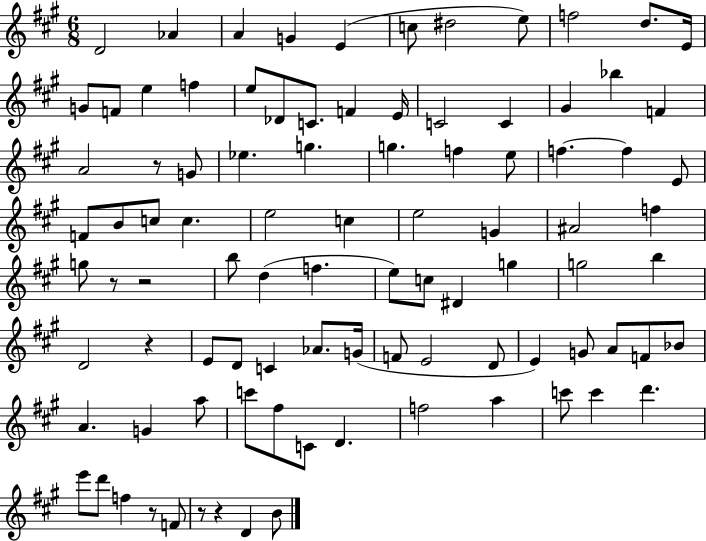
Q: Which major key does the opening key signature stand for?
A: A major